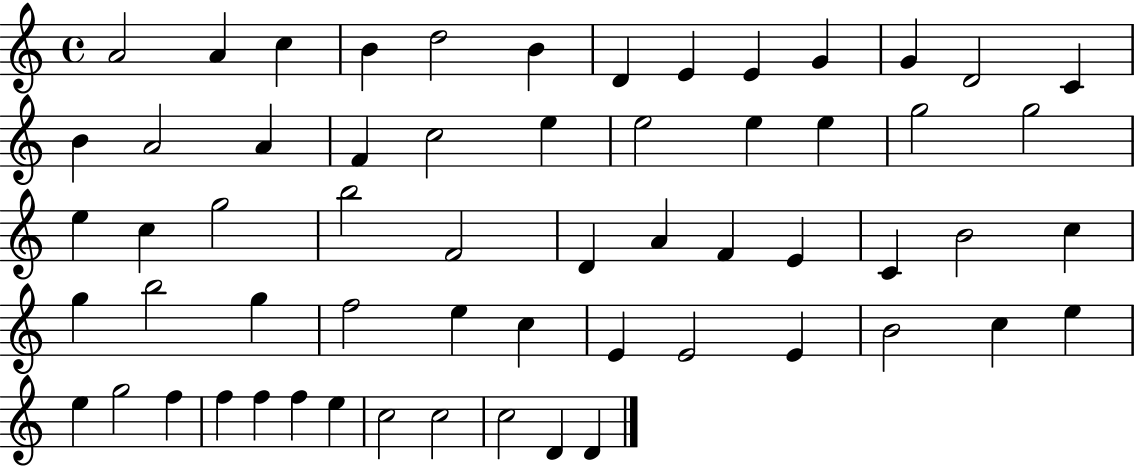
{
  \clef treble
  \time 4/4
  \defaultTimeSignature
  \key c \major
  a'2 a'4 c''4 | b'4 d''2 b'4 | d'4 e'4 e'4 g'4 | g'4 d'2 c'4 | \break b'4 a'2 a'4 | f'4 c''2 e''4 | e''2 e''4 e''4 | g''2 g''2 | \break e''4 c''4 g''2 | b''2 f'2 | d'4 a'4 f'4 e'4 | c'4 b'2 c''4 | \break g''4 b''2 g''4 | f''2 e''4 c''4 | e'4 e'2 e'4 | b'2 c''4 e''4 | \break e''4 g''2 f''4 | f''4 f''4 f''4 e''4 | c''2 c''2 | c''2 d'4 d'4 | \break \bar "|."
}